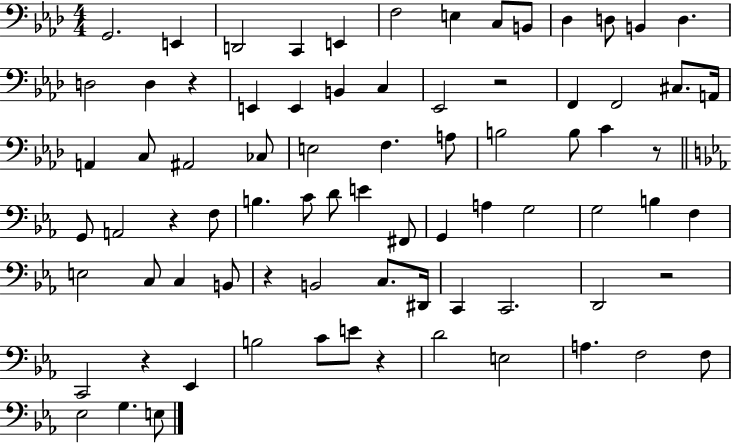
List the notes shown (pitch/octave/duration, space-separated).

G2/h. E2/q D2/h C2/q E2/q F3/h E3/q C3/e B2/e Db3/q D3/e B2/q D3/q. D3/h D3/q R/q E2/q E2/q B2/q C3/q Eb2/h R/h F2/q F2/h C#3/e. A2/s A2/q C3/e A#2/h Cb3/e E3/h F3/q. A3/e B3/h B3/e C4/q R/e G2/e A2/h R/q F3/e B3/q. C4/e D4/e E4/q F#2/e G2/q A3/q G3/h G3/h B3/q F3/q E3/h C3/e C3/q B2/e R/q B2/h C3/e. D#2/s C2/q C2/h. D2/h R/h C2/h R/q Eb2/q B3/h C4/e E4/e R/q D4/h E3/h A3/q. F3/h F3/e Eb3/h G3/q. E3/e